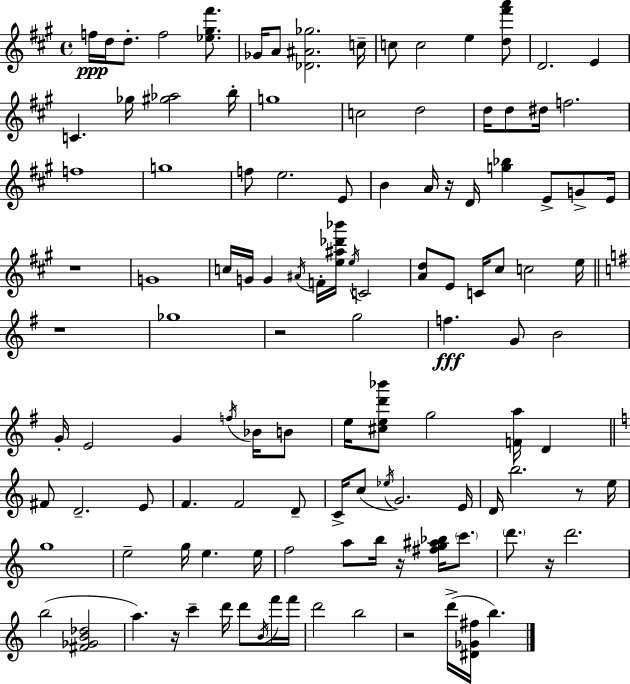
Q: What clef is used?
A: treble